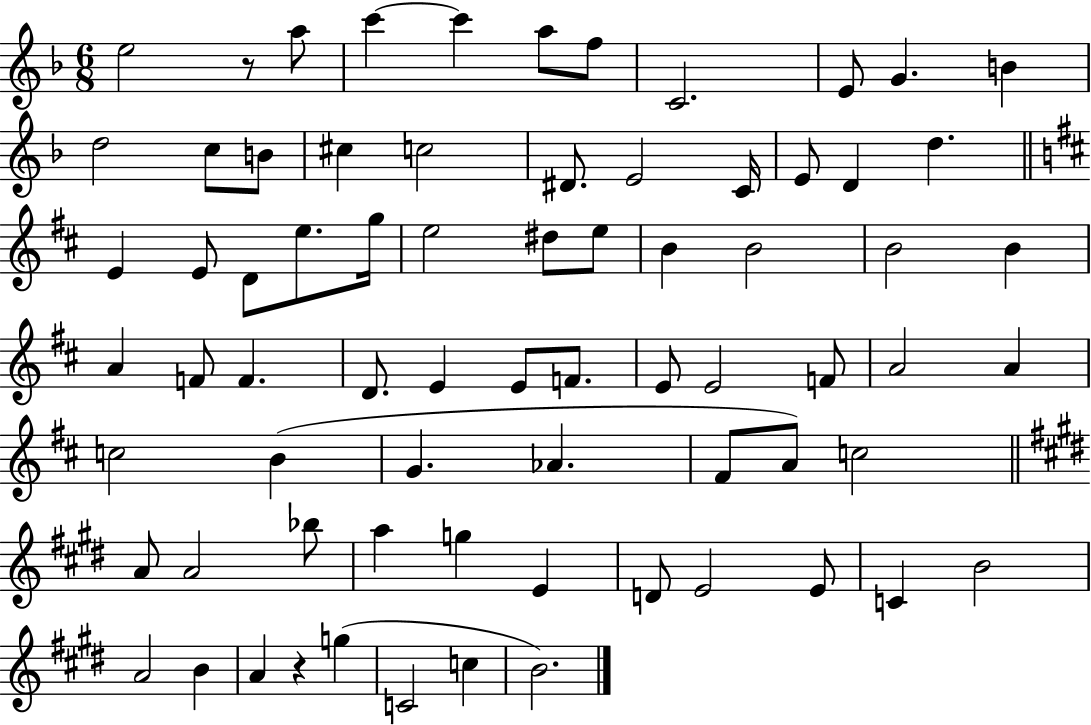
E5/h R/e A5/e C6/q C6/q A5/e F5/e C4/h. E4/e G4/q. B4/q D5/h C5/e B4/e C#5/q C5/h D#4/e. E4/h C4/s E4/e D4/q D5/q. E4/q E4/e D4/e E5/e. G5/s E5/h D#5/e E5/e B4/q B4/h B4/h B4/q A4/q F4/e F4/q. D4/e. E4/q E4/e F4/e. E4/e E4/h F4/e A4/h A4/q C5/h B4/q G4/q. Ab4/q. F#4/e A4/e C5/h A4/e A4/h Bb5/e A5/q G5/q E4/q D4/e E4/h E4/e C4/q B4/h A4/h B4/q A4/q R/q G5/q C4/h C5/q B4/h.